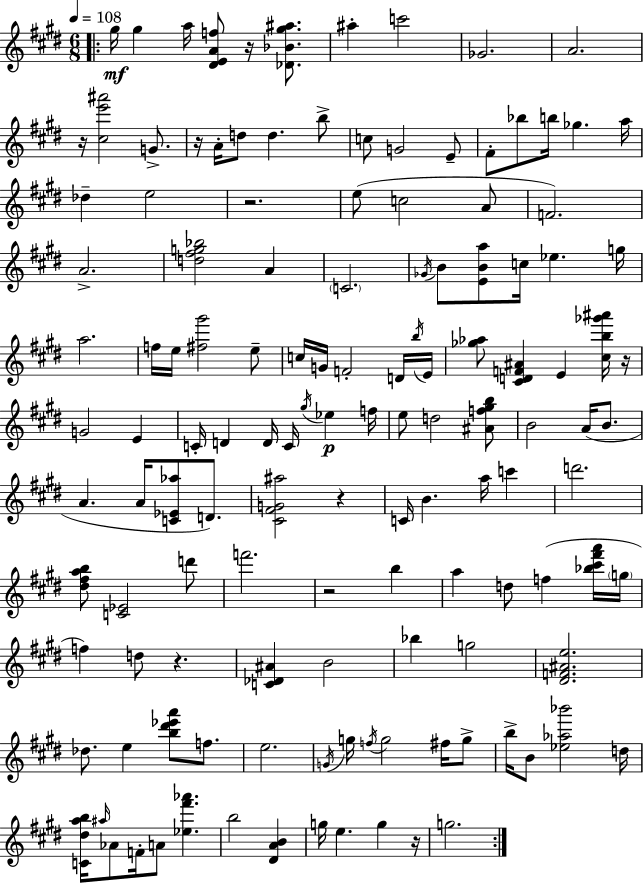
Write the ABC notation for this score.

X:1
T:
M:6/8
L:1/8
Q:1/4=108
K:E
|: !mf!g/2 g2 a/2 [DEA=f] z/2 [_D_Bg^a]3/2 | .^a2 =c'4 | _G6 | A6 |
z/2 [ce'^a']4 !accent!=G3/2 | z/2 .A/2 =d =d3 !accent!b | =c =G4 !tenuto!E | .F _b =b/2 _g3 a/2 |
!tenuto!_d2 e4 | z6 | (e =c4 A | =F6) |
!accent!A6 | [=df=g_b]4 A2 | =C6 | {/_G/2} B [EBa] =c/2 _e3 =g/2 |
a6 | =f/2 e/2 [^fg']4 !tenuto!e | =c/2 =G/2 .=F4 =D/2 {/b/2} E/2 | [_g_a] [C=D=F^A]2 E2 [cb_g'^a']/2 z/2 |
=G4 E2 | .=C/2 =D2 =D/2 =C/2 {/g/2} !p!_e2 =f/2 | e =d4 [^A=fgb] | B4 (A/2 B3/2 |
A3 A/2 [=C_E_a] =D3/2) | [CF=G^a]4 z2 | =C/2 B3 a/2 =c'2 | =d'6 |
[dfab] [=C_E]4 =d' | =f'6 | z4 b2 | a2 =d (=f2 [_bc'^f'a']/2 =g/2 |
=f2) =d z3 | [=C_D^A]2 B4 | _b2 =g4 | [D=F^Ae]6 |
_d3/2 e2 [b^d'_e'a'] =f3/2 | e6 | {/=G/2} =g/2 {/=f/2} =g4 ^f/2 !accent!=g | !accent!b/2 B [_e_a_b']4 =d/2 |
[=Cdab]/2 {^a/2} _A .=F/2 =A [_e^f'_a']3 | b4 [DAB]2 | =g/2 e3 =g2 z/2 | =g6 :|